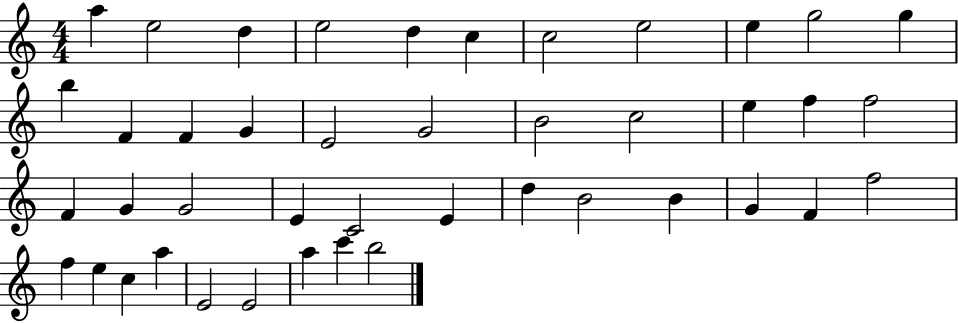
A5/q E5/h D5/q E5/h D5/q C5/q C5/h E5/h E5/q G5/h G5/q B5/q F4/q F4/q G4/q E4/h G4/h B4/h C5/h E5/q F5/q F5/h F4/q G4/q G4/h E4/q C4/h E4/q D5/q B4/h B4/q G4/q F4/q F5/h F5/q E5/q C5/q A5/q E4/h E4/h A5/q C6/q B5/h